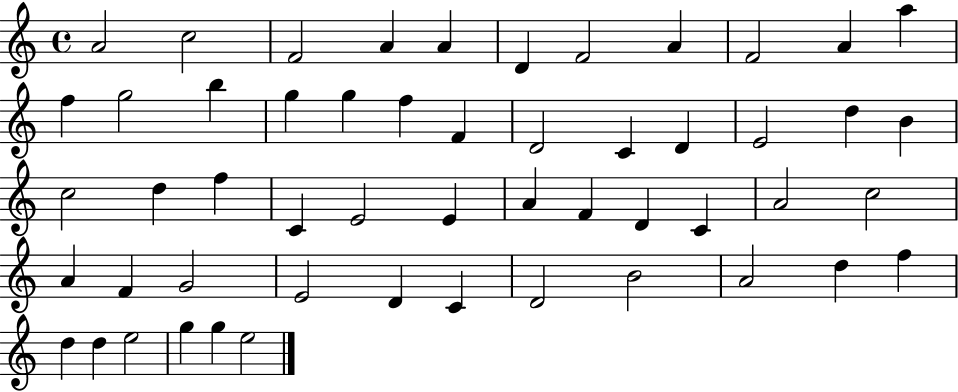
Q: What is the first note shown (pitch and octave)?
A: A4